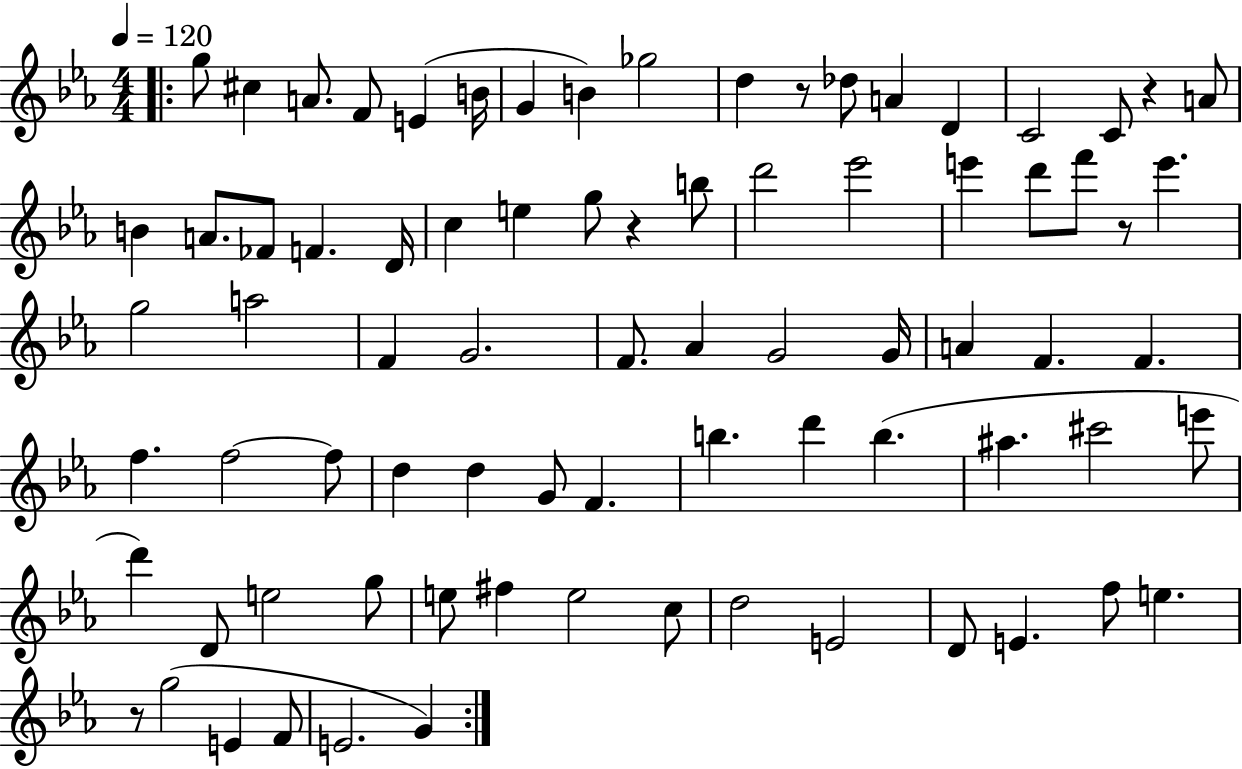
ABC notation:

X:1
T:
M:4/4
L:1/8
Q:1/4=120
K:Eb
|: g ^c2 =A3/2 F (=E2 =B/2 | G2 =B2) _g4 | d2 z _d =A2 =D2 | C4 C z2 =A |
=B2 =A3/2 _F =F3 D/2 | c2 =e2 g z2 =b | d'4 e'4 | =e'2 d' f' z =e'3 |
g4 =a4 | F2 G6 | F3/2 A2 G4 G/2 | =A2 F3 F3 |
f3 f4- f | d2 d2 G F3 | =b3 d'2 (=b3 | ^a3 ^c'4 =e' |
d'2) D =e4 g | =e ^f2 =e4 c | d4 =E4 | D =E3 f =e3 |
z (g4 =E2 F | =E6 G2) :|